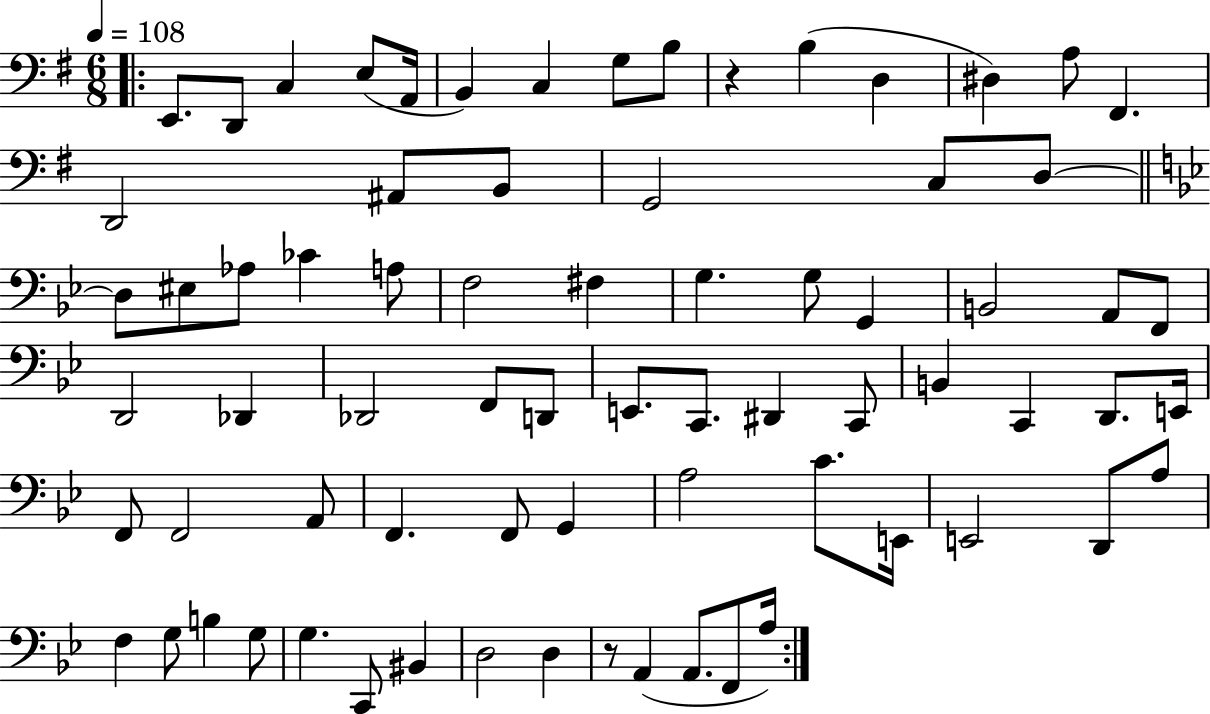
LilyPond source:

{
  \clef bass
  \numericTimeSignature
  \time 6/8
  \key g \major
  \tempo 4 = 108
  \repeat volta 2 { \bar ".|:" e,8. d,8 c4 e8( a,16 | b,4) c4 g8 b8 | r4 b4( d4 | dis4) a8 fis,4. | \break d,2 ais,8 b,8 | g,2 c8 d8~ | \bar "||" \break \key bes \major d8 eis8 aes8 ces'4 a8 | f2 fis4 | g4. g8 g,4 | b,2 a,8 f,8 | \break d,2 des,4 | des,2 f,8 d,8 | e,8. c,8. dis,4 c,8 | b,4 c,4 d,8. e,16 | \break f,8 f,2 a,8 | f,4. f,8 g,4 | a2 c'8. e,16 | e,2 d,8 a8 | \break f4 g8 b4 g8 | g4. c,8 bis,4 | d2 d4 | r8 a,4( a,8. f,8 a16) | \break }
}